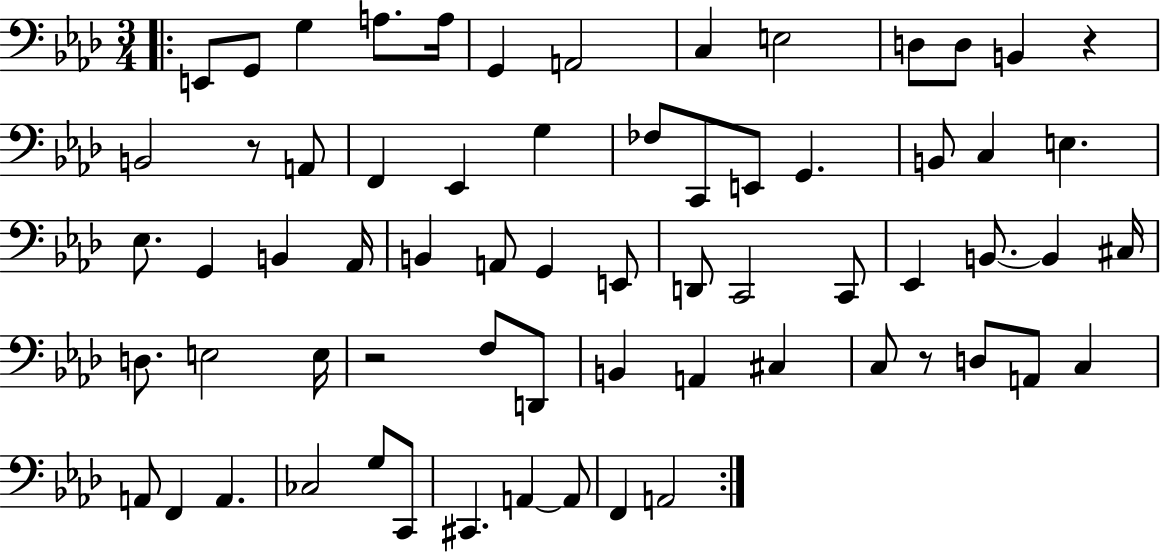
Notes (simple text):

E2/e G2/e G3/q A3/e. A3/s G2/q A2/h C3/q E3/h D3/e D3/e B2/q R/q B2/h R/e A2/e F2/q Eb2/q G3/q Fb3/e C2/e E2/e G2/q. B2/e C3/q E3/q. Eb3/e. G2/q B2/q Ab2/s B2/q A2/e G2/q E2/e D2/e C2/h C2/e Eb2/q B2/e. B2/q C#3/s D3/e. E3/h E3/s R/h F3/e D2/e B2/q A2/q C#3/q C3/e R/e D3/e A2/e C3/q A2/e F2/q A2/q. Cb3/h G3/e C2/e C#2/q. A2/q A2/e F2/q A2/h